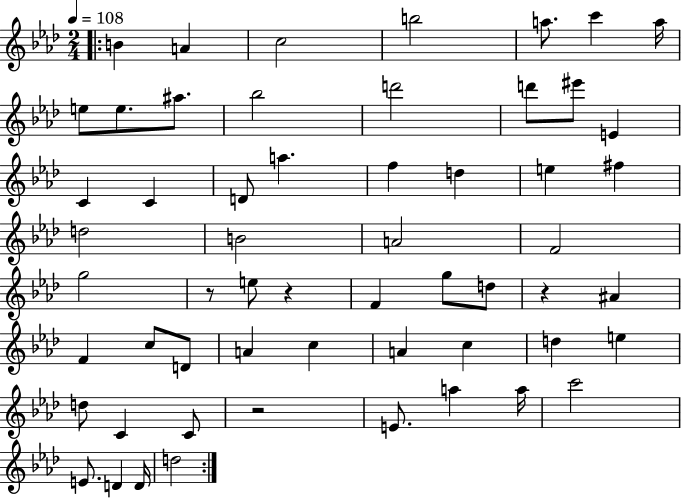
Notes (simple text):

B4/q A4/q C5/h B5/h A5/e. C6/q A5/s E5/e E5/e. A#5/e. Bb5/h D6/h D6/e E#6/e E4/q C4/q C4/q D4/e A5/q. F5/q D5/q E5/q F#5/q D5/h B4/h A4/h F4/h G5/h R/e E5/e R/q F4/q G5/e D5/e R/q A#4/q F4/q C5/e D4/e A4/q C5/q A4/q C5/q D5/q E5/q D5/e C4/q C4/e R/h E4/e. A5/q A5/s C6/h E4/e. D4/q D4/s D5/h